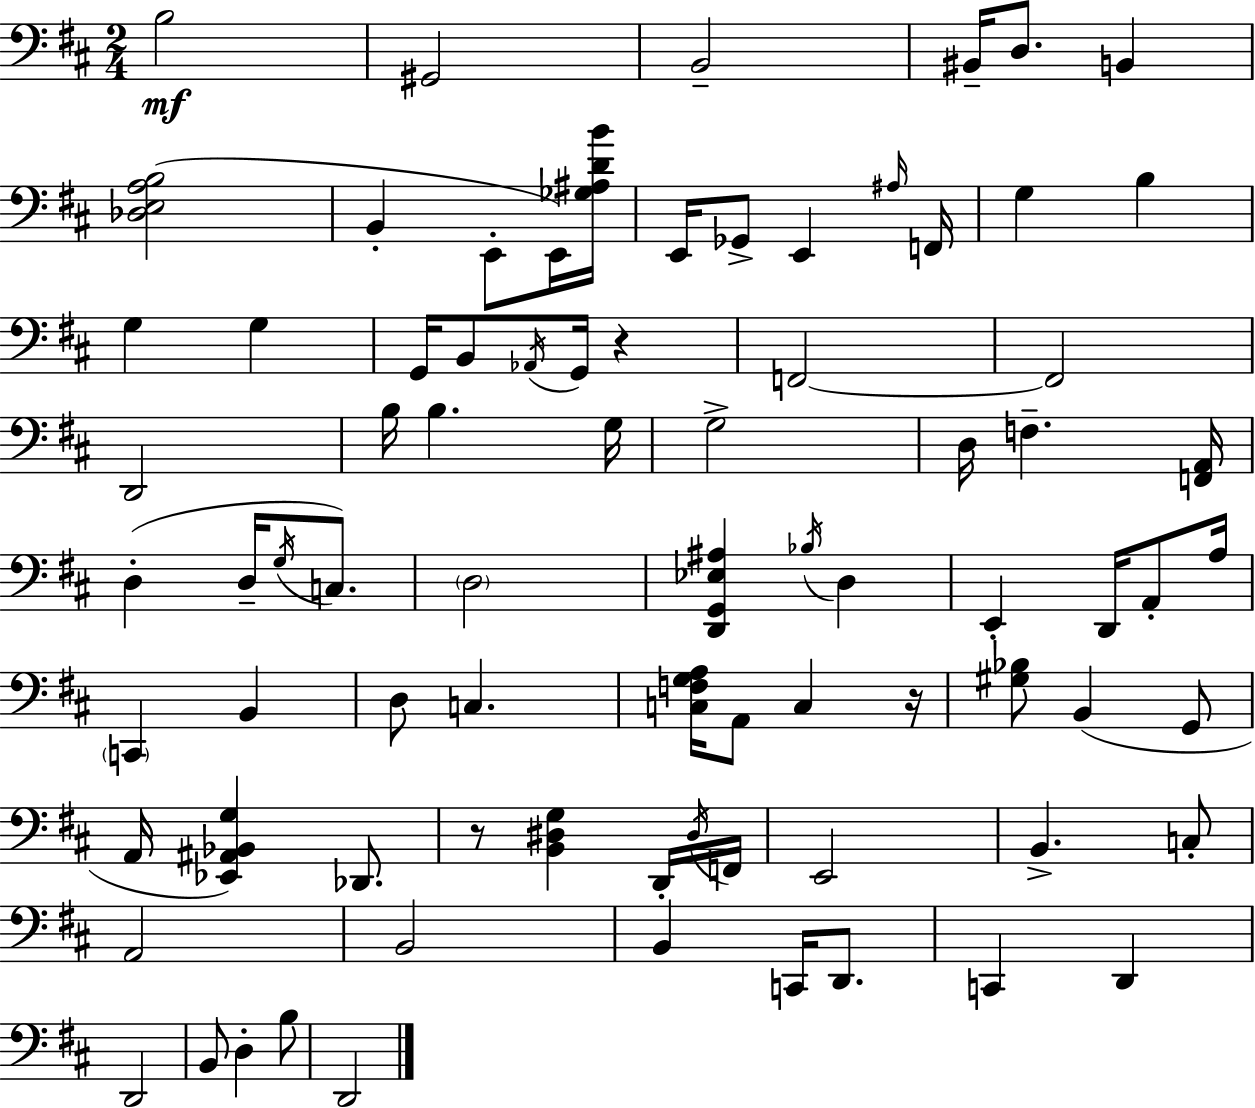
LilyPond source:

{
  \clef bass
  \numericTimeSignature
  \time 2/4
  \key d \major
  b2\mf | gis,2 | b,2-- | bis,16-- d8. b,4 | \break <des e a b>2( | b,4-. e,8-. e,16) <ges ais d' b'>16 | e,16 ges,8-> e,4 \grace { ais16 } f,16 | g4 b4 | \break g4 g4 | g,16 b,8 \acciaccatura { aes,16 } g,16 r4 | f,2~ | f,2 | \break d,2 | b16 b4. g16 | g2-> | d16 f4.-- <f, a,>16 | \break d4-.( d16-- \acciaccatura { g16 }) c8. | \parenthesize d2 | <d, g, ees ais>4 \acciaccatura { bes16 } d4 | e,4-. d,16 a,8-. a16 | \break \parenthesize c,4 b,4 | d8 c4. | <c f g a>16 a,8 c4 r16 | <gis bes>8 b,4( g,8 | \break a,16 <ees, ais, bes, g>4) des,8. | r8 <b, dis g>4 d,16-. \acciaccatura { dis16 } f,16 | e,2 | b,4.-> c8-. | \break a,2 | b,2 | b,4 c,16 d,8. | c,4 d,4 | \break d,2 | b,8 d4-. b8 | d,2 | \bar "|."
}